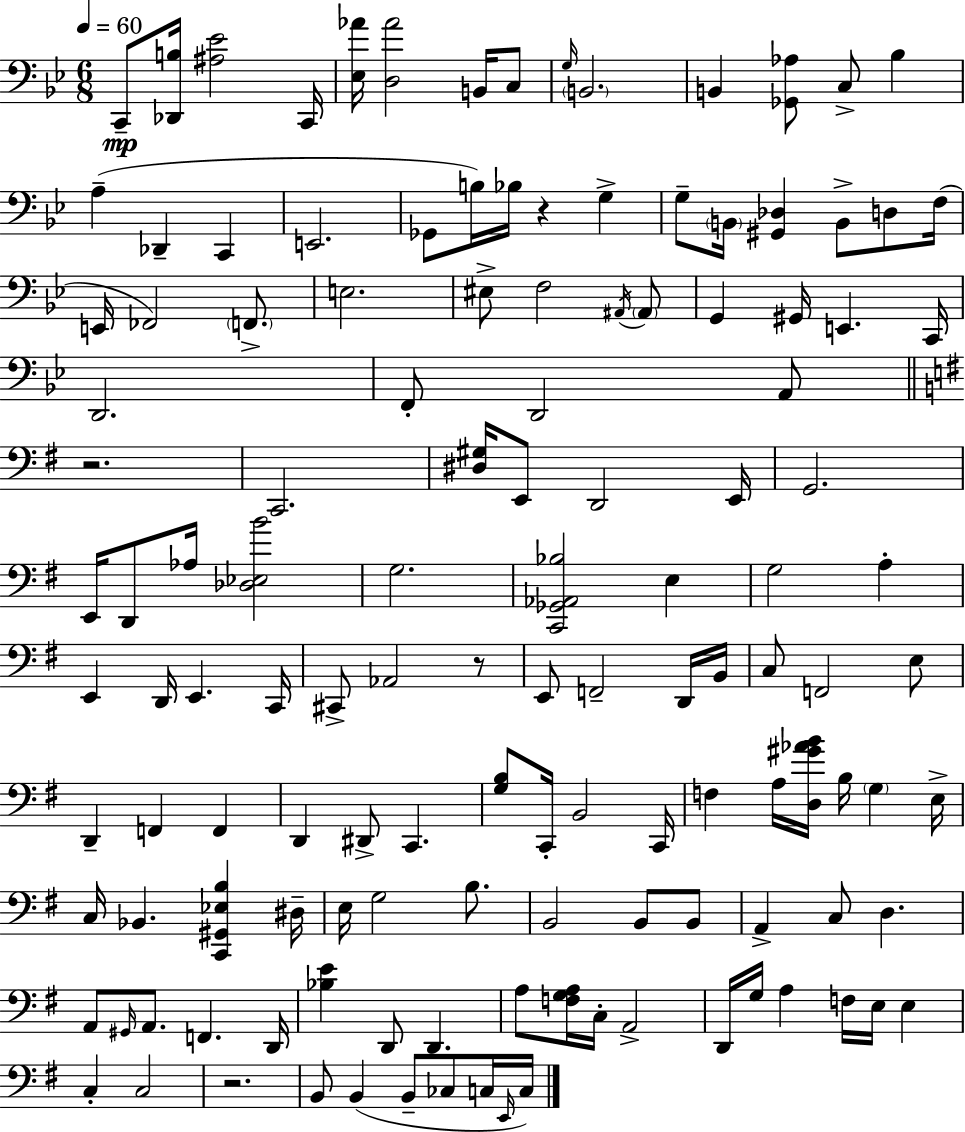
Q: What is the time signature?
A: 6/8